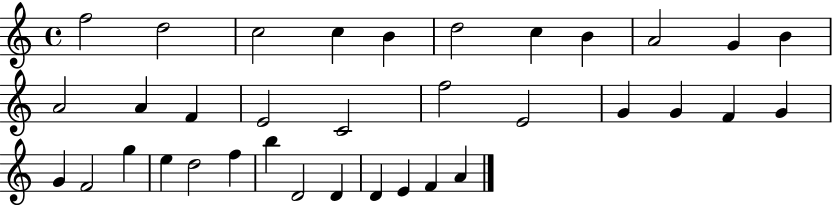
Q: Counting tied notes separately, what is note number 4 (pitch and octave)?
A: C5